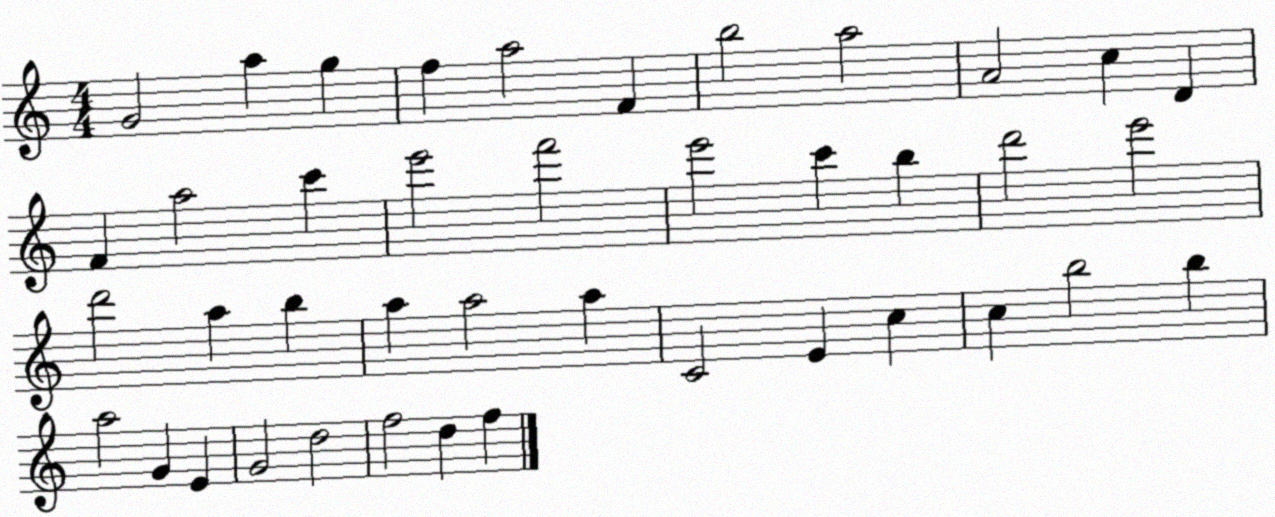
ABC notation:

X:1
T:
M:4/4
L:1/8
K:C
G4 a2 g2 | f2 a4 F2 | b4 a4 | A4 c2 D2 |
F2 a4 c'2 | e'4 f'4 | e'4 c'2 b2 | d'4 e'4 |
d'4 a2 b2 | a2 a4 a2 | C4 E2 c2 | c2 b4 b2 |
a4 G2 E2 | G4 d4 | f4 d2 f2 |]